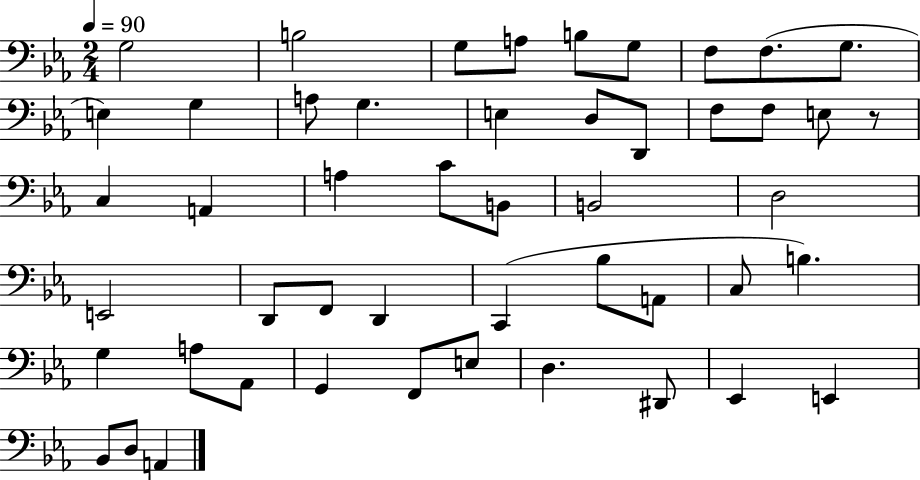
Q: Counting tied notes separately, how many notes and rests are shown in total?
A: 49